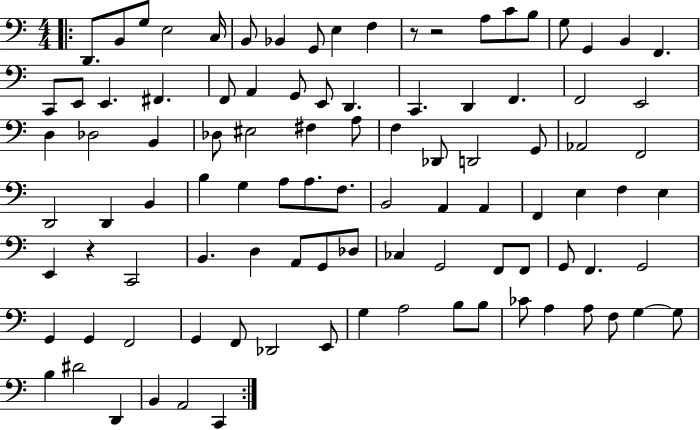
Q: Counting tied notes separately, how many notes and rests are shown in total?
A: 99